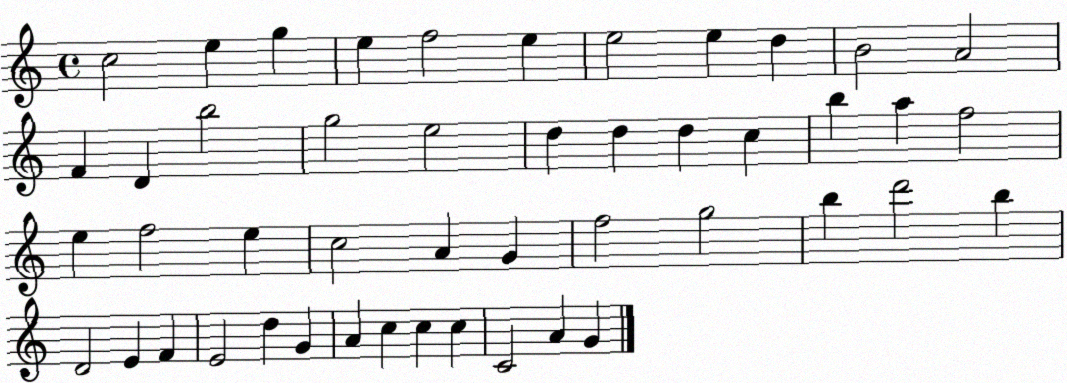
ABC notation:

X:1
T:
M:C
L:1/8
K:C
c4 e2 g2 | e2 f4 e2 | e4 e2 d2 | B4 A4 |
F2 D2 b4 | g4 e4 | d2 d2 d2 c2 | b2 a2 f4 |
e2 f4 e2 | c4 A2 G2 | f4 g4 | b2 d'4 b2 |
D4 E2 F2 | E4 d2 G2 | A2 c2 c2 c2 | C4 A2 G2 |]